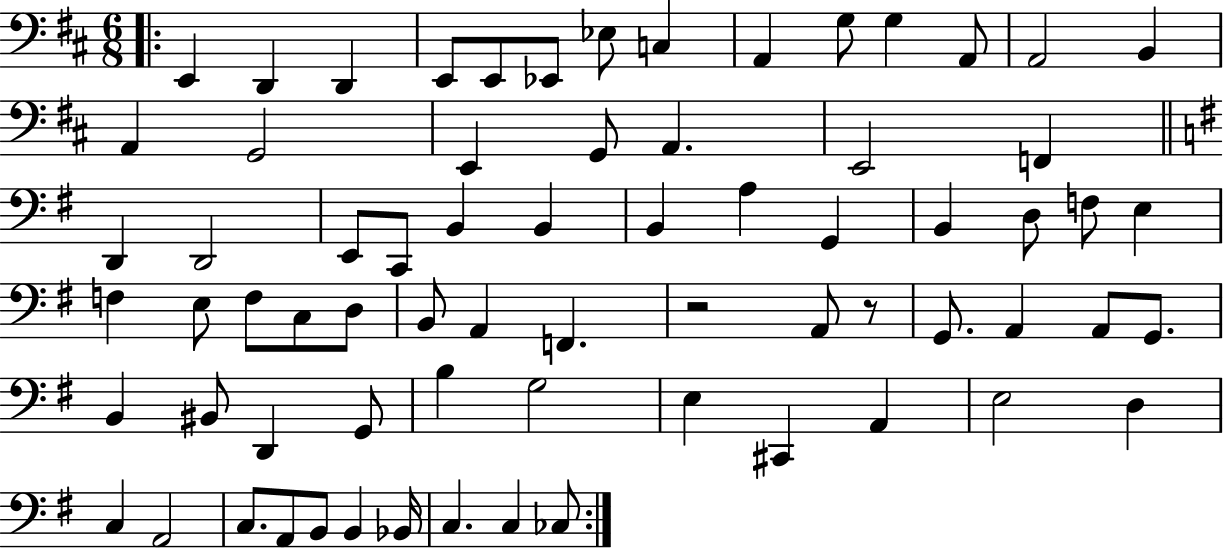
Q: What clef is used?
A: bass